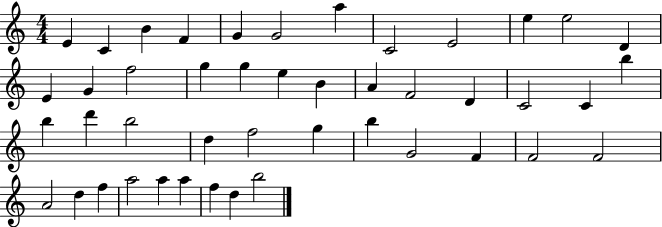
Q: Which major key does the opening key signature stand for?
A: C major